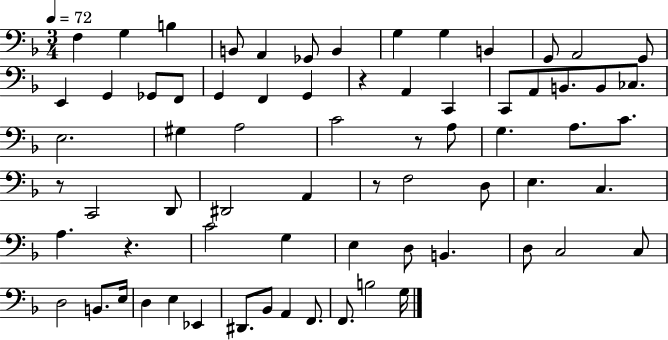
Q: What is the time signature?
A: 3/4